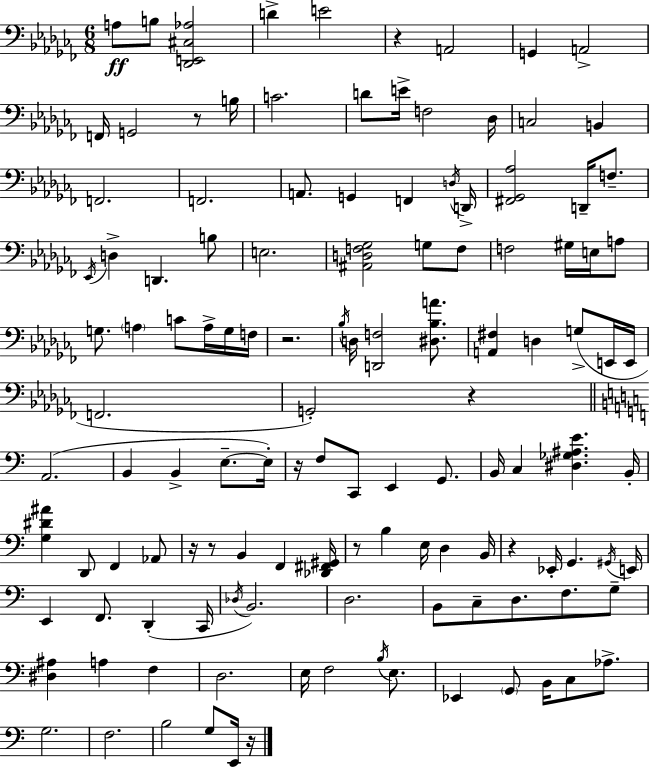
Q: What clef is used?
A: bass